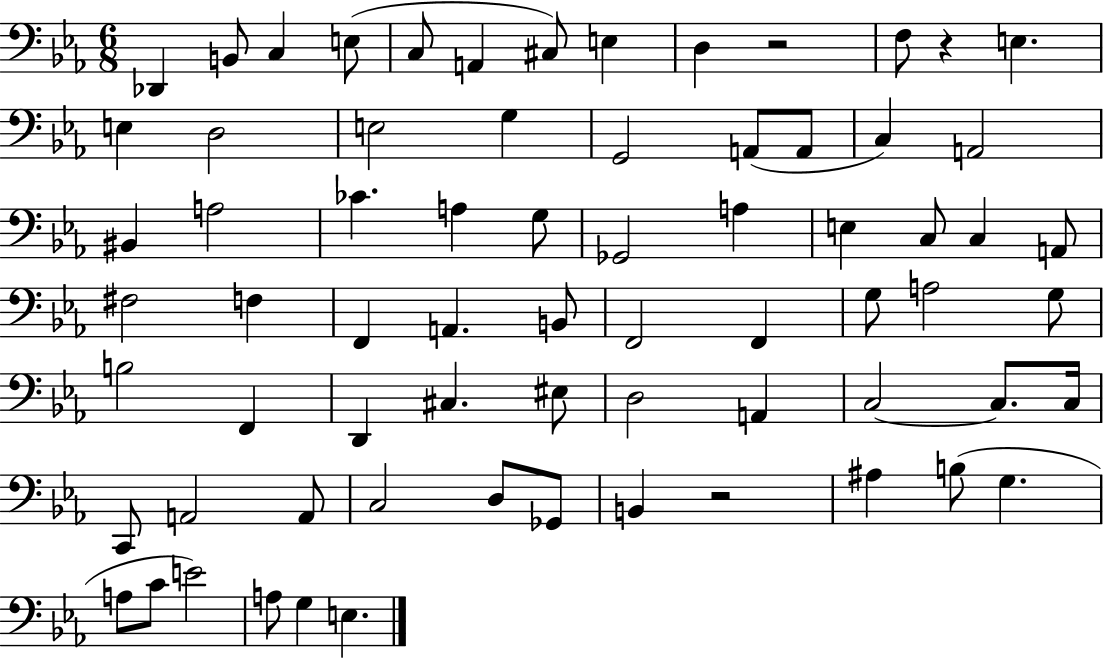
Db2/q B2/e C3/q E3/e C3/e A2/q C#3/e E3/q D3/q R/h F3/e R/q E3/q. E3/q D3/h E3/h G3/q G2/h A2/e A2/e C3/q A2/h B#2/q A3/h Cb4/q. A3/q G3/e Gb2/h A3/q E3/q C3/e C3/q A2/e F#3/h F3/q F2/q A2/q. B2/e F2/h F2/q G3/e A3/h G3/e B3/h F2/q D2/q C#3/q. E#3/e D3/h A2/q C3/h C3/e. C3/s C2/e A2/h A2/e C3/h D3/e Gb2/e B2/q R/h A#3/q B3/e G3/q. A3/e C4/e E4/h A3/e G3/q E3/q.